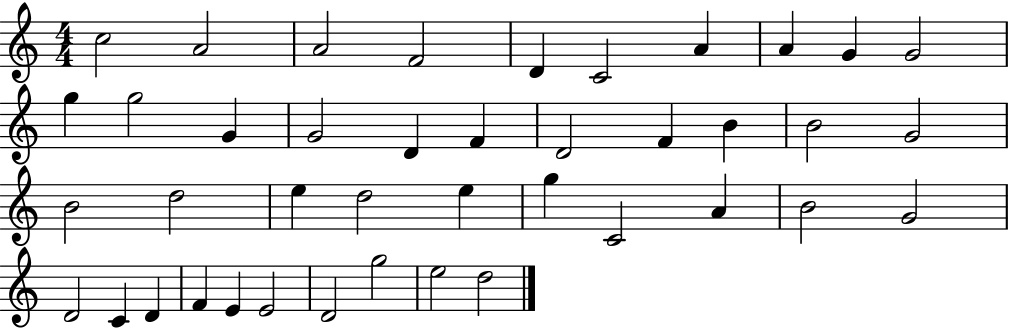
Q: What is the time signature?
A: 4/4